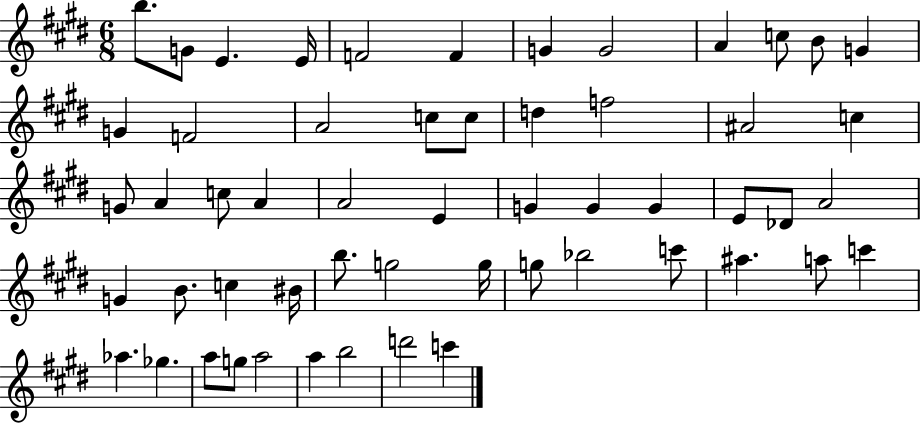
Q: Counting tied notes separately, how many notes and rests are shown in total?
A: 55